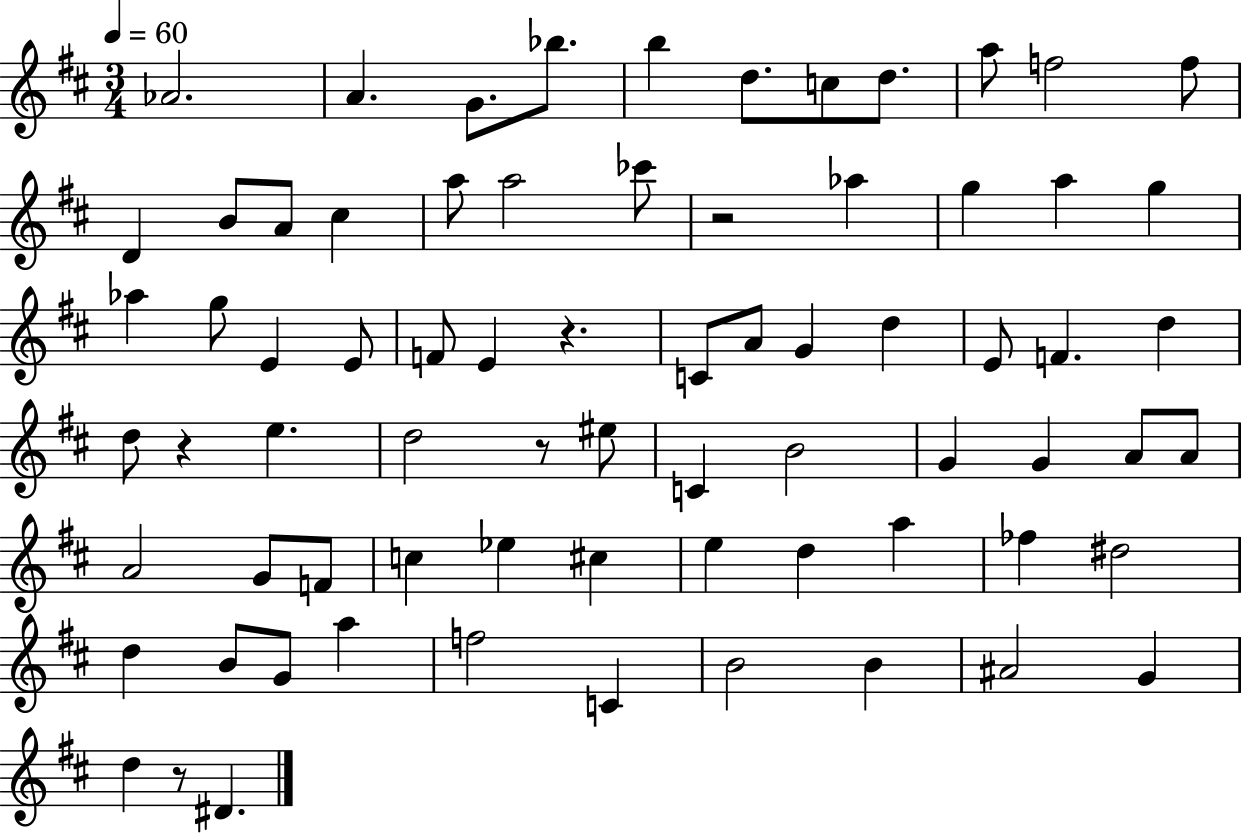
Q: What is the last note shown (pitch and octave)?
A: D#4